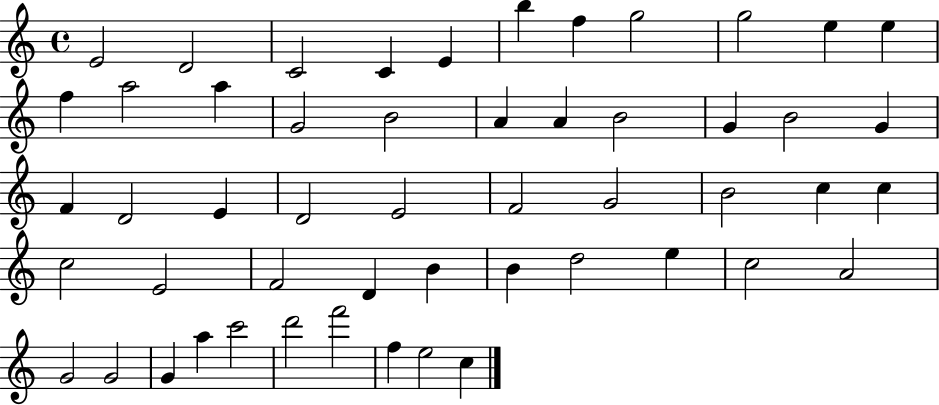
E4/h D4/h C4/h C4/q E4/q B5/q F5/q G5/h G5/h E5/q E5/q F5/q A5/h A5/q G4/h B4/h A4/q A4/q B4/h G4/q B4/h G4/q F4/q D4/h E4/q D4/h E4/h F4/h G4/h B4/h C5/q C5/q C5/h E4/h F4/h D4/q B4/q B4/q D5/h E5/q C5/h A4/h G4/h G4/h G4/q A5/q C6/h D6/h F6/h F5/q E5/h C5/q